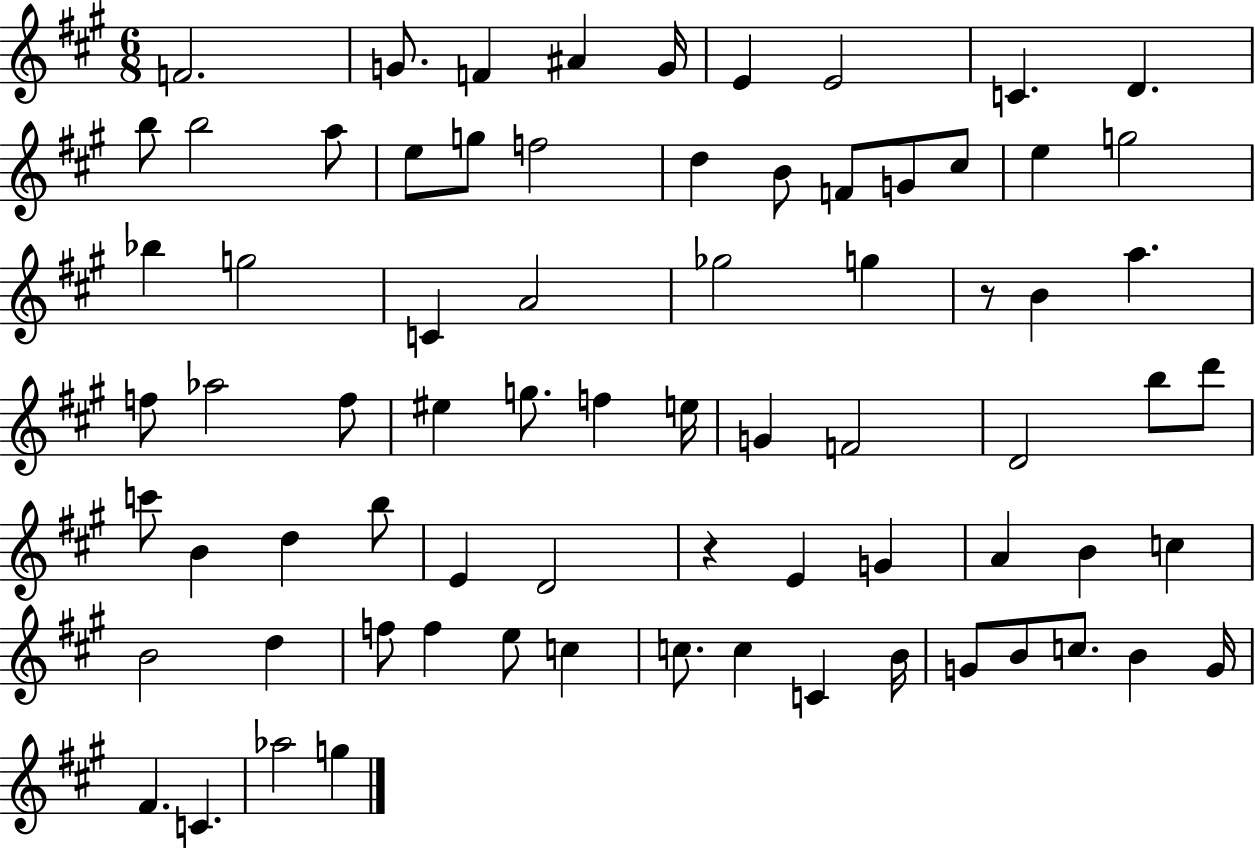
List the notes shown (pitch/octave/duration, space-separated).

F4/h. G4/e. F4/q A#4/q G4/s E4/q E4/h C4/q. D4/q. B5/e B5/h A5/e E5/e G5/e F5/h D5/q B4/e F4/e G4/e C#5/e E5/q G5/h Bb5/q G5/h C4/q A4/h Gb5/h G5/q R/e B4/q A5/q. F5/e Ab5/h F5/e E#5/q G5/e. F5/q E5/s G4/q F4/h D4/h B5/e D6/e C6/e B4/q D5/q B5/e E4/q D4/h R/q E4/q G4/q A4/q B4/q C5/q B4/h D5/q F5/e F5/q E5/e C5/q C5/e. C5/q C4/q B4/s G4/e B4/e C5/e. B4/q G4/s F#4/q. C4/q. Ab5/h G5/q